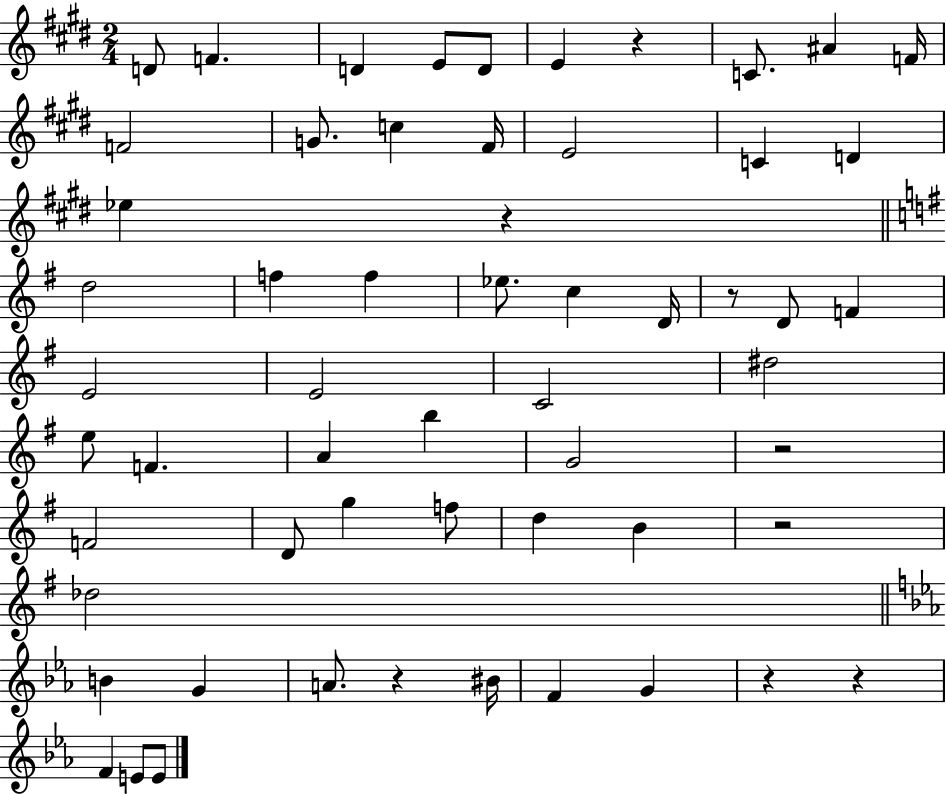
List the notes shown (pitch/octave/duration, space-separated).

D4/e F4/q. D4/q E4/e D4/e E4/q R/q C4/e. A#4/q F4/s F4/h G4/e. C5/q F#4/s E4/h C4/q D4/q Eb5/q R/q D5/h F5/q F5/q Eb5/e. C5/q D4/s R/e D4/e F4/q E4/h E4/h C4/h D#5/h E5/e F4/q. A4/q B5/q G4/h R/h F4/h D4/e G5/q F5/e D5/q B4/q R/h Db5/h B4/q G4/q A4/e. R/q B#4/s F4/q G4/q R/q R/q F4/q E4/e E4/e